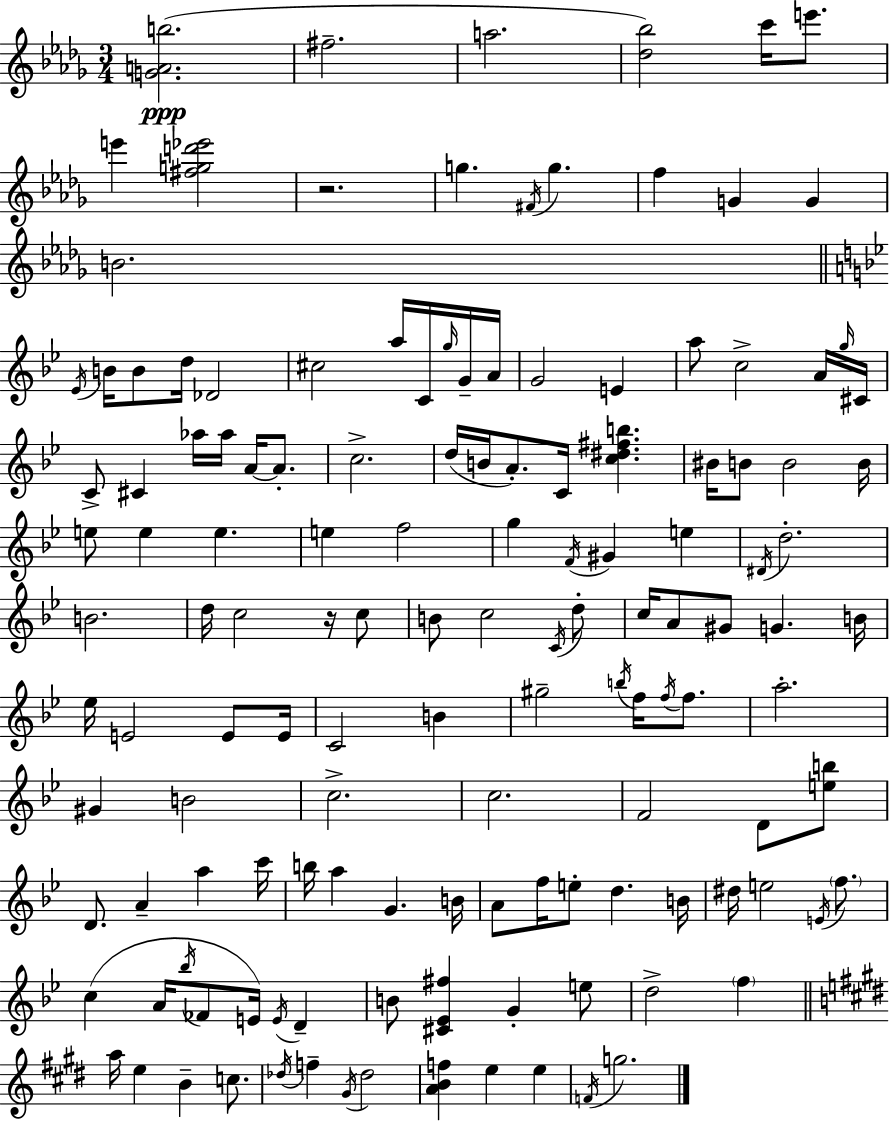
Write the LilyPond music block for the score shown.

{
  \clef treble
  \numericTimeSignature
  \time 3/4
  \key bes \minor
  <g' a' b''>2.(\ppp | fis''2.-- | a''2. | <des'' bes''>2) c'''16 e'''8. | \break e'''4 <fis'' g'' d''' ees'''>2 | r2. | g''4. \acciaccatura { fis'16 } g''4. | f''4 g'4 g'4 | \break b'2. | \bar "||" \break \key bes \major \acciaccatura { ees'16 } b'16 b'8 d''16 des'2 | cis''2 a''16 c'16 \grace { g''16 } g'16-- a'16 | g'2 e'4 | a''8 c''2-> a'16 \grace { g''16 } cis'16 | \break c'8-> cis'4 aes''16 aes''16 a'16~ a'8.-. | c''2.-> | d''16( b'16 a'8.-.) c'16 <c'' dis'' fis'' b''>4. | bis'16 b'8 b'2 b'16 | \break e''8 e''4 e''4. | e''4 f''2 | g''4 \acciaccatura { f'16 } gis'4 e''4 | \acciaccatura { dis'16 } d''2.-. | \break b'2. | d''16 c''2 r16 c''8 | b'8 c''2 \acciaccatura { c'16 } d''8-. | c''16 a'8 gis'8 g'4. b'16 | \break ees''16 e'2 e'8 e'16 | c'2 b'4 | gis''2-- \acciaccatura { b''16 } f''16 \acciaccatura { f''16 } f''8. | a''2.-. | \break gis'4 b'2 | c''2.-> | c''2. | f'2 d'8 <e'' b''>8 | \break d'8. a'4-- a''4 c'''16 | b''16 a''4 g'4. b'16 | a'8 f''16 e''8-. d''4. b'16 | dis''16 e''2 \acciaccatura { e'16 } \parenthesize f''8. | \break c''4( a'16 \acciaccatura { bes''16 } fes'8 e'16) \acciaccatura { e'16 } d'4-- | b'8 <cis' ees' fis''>4 g'4-. e''8 | d''2-> \parenthesize f''4 | \bar "||" \break \key e \major a''16 e''4 b'4-- c''8. | \acciaccatura { des''16 } f''4-- \acciaccatura { gis'16 } des''2 | <a' b' f''>4 e''4 e''4 | \acciaccatura { f'16 } g''2. | \break \bar "|."
}